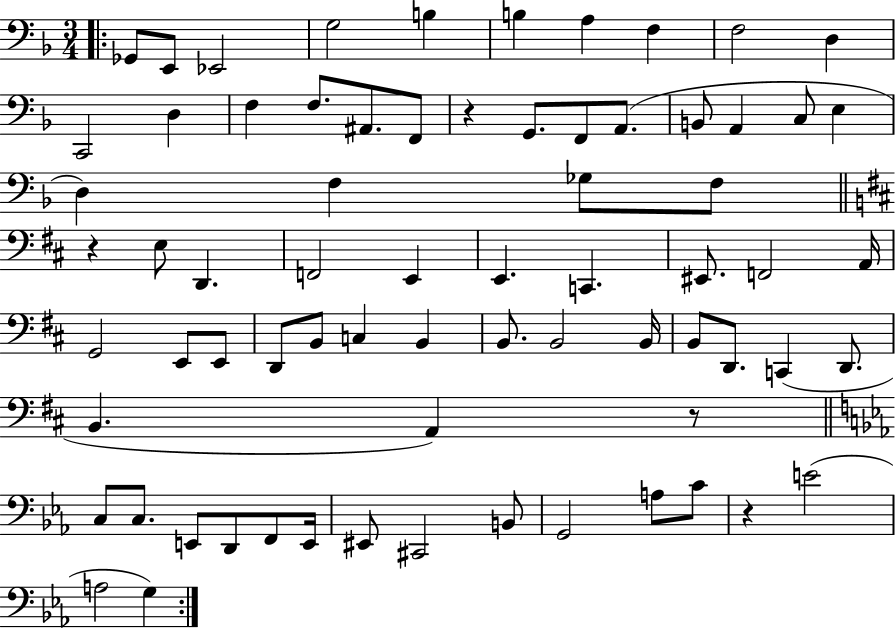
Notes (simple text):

Gb2/e E2/e Eb2/h G3/h B3/q B3/q A3/q F3/q F3/h D3/q C2/h D3/q F3/q F3/e. A#2/e. F2/e R/q G2/e. F2/e A2/e. B2/e A2/q C3/e E3/q D3/q F3/q Gb3/e F3/e R/q E3/e D2/q. F2/h E2/q E2/q. C2/q. E#2/e. F2/h A2/s G2/h E2/e E2/e D2/e B2/e C3/q B2/q B2/e. B2/h B2/s B2/e D2/e. C2/q D2/e. B2/q. A2/q R/e C3/e C3/e. E2/e D2/e F2/e E2/s E#2/e C#2/h B2/e G2/h A3/e C4/e R/q E4/h A3/h G3/q